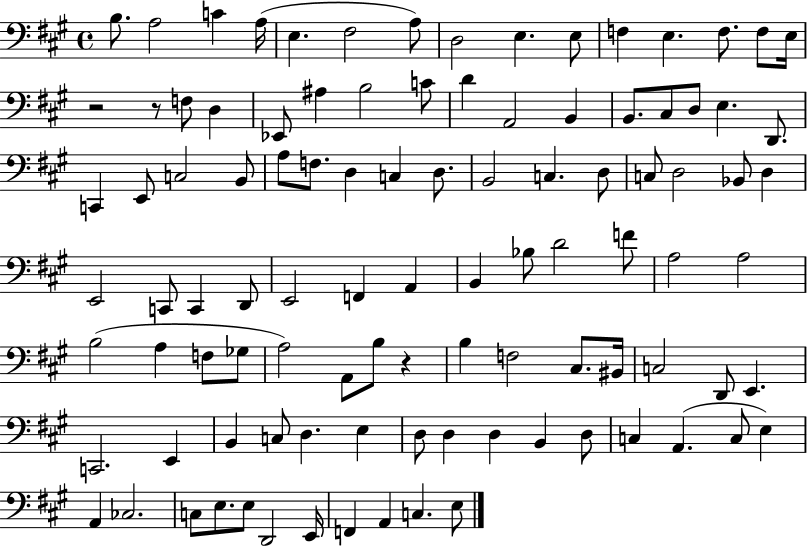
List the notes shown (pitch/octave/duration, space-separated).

B3/e. A3/h C4/q A3/s E3/q. F#3/h A3/e D3/h E3/q. E3/e F3/q E3/q. F3/e. F3/e E3/s R/h R/e F3/e D3/q Eb2/e A#3/q B3/h C4/e D4/q A2/h B2/q B2/e. C#3/e D3/e E3/q. D2/e. C2/q E2/e C3/h B2/e A3/e F3/e. D3/q C3/q D3/e. B2/h C3/q. D3/e C3/e D3/h Bb2/e D3/q E2/h C2/e C2/q D2/e E2/h F2/q A2/q B2/q Bb3/e D4/h F4/e A3/h A3/h B3/h A3/q F3/e Gb3/e A3/h A2/e B3/e R/q B3/q F3/h C#3/e. B#2/s C3/h D2/e E2/q. C2/h. E2/q B2/q C3/e D3/q. E3/q D3/e D3/q D3/q B2/q D3/e C3/q A2/q. C3/e E3/q A2/q Cb3/h. C3/e E3/e. E3/e D2/h E2/s F2/q A2/q C3/q. E3/e